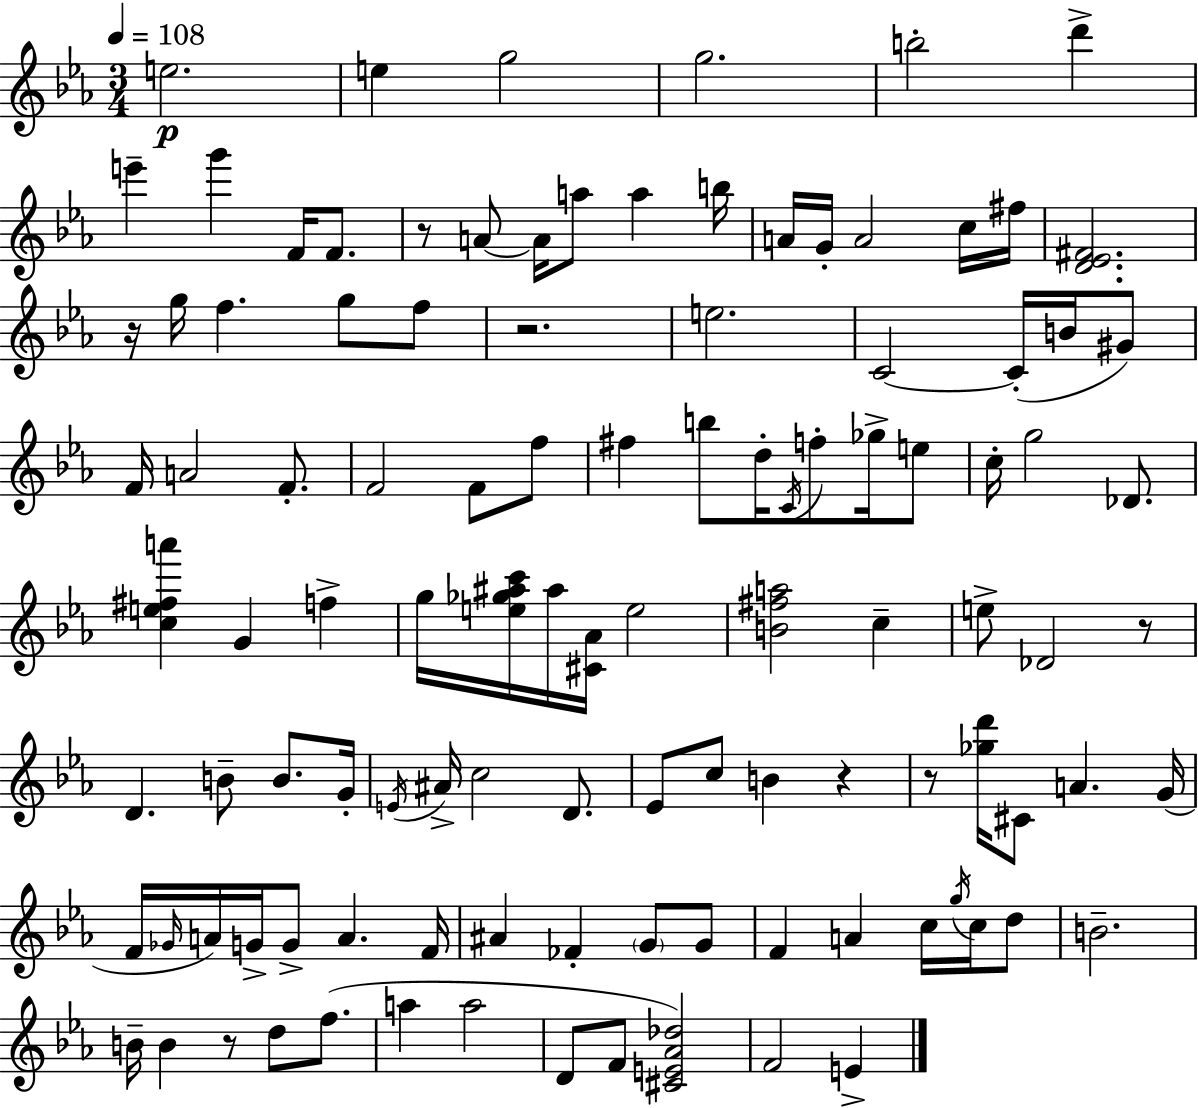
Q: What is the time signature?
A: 3/4